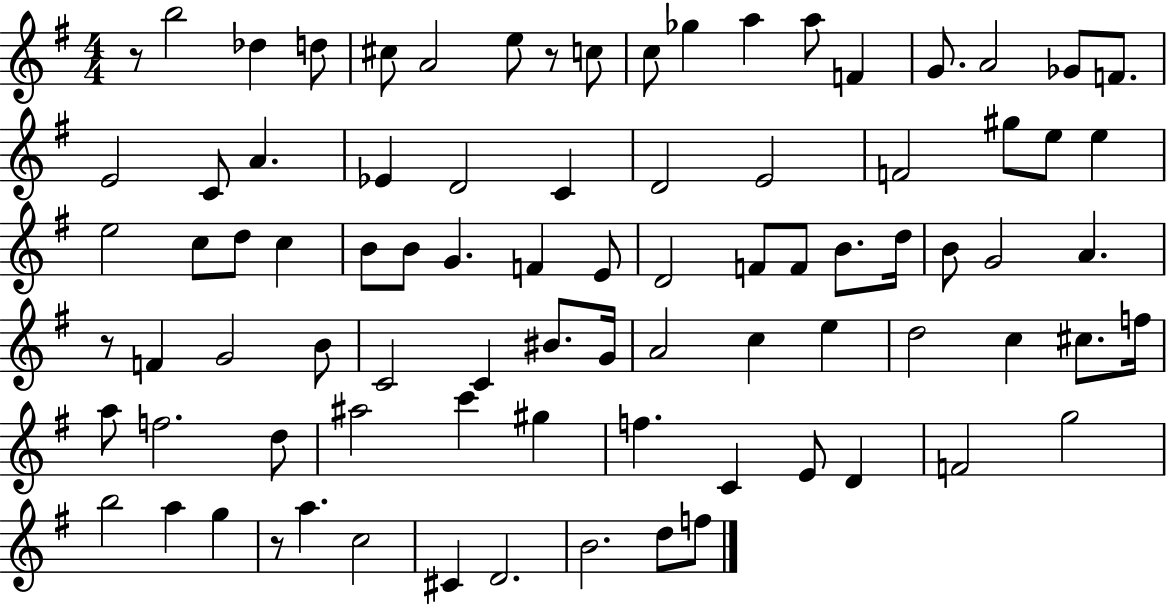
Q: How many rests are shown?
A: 4